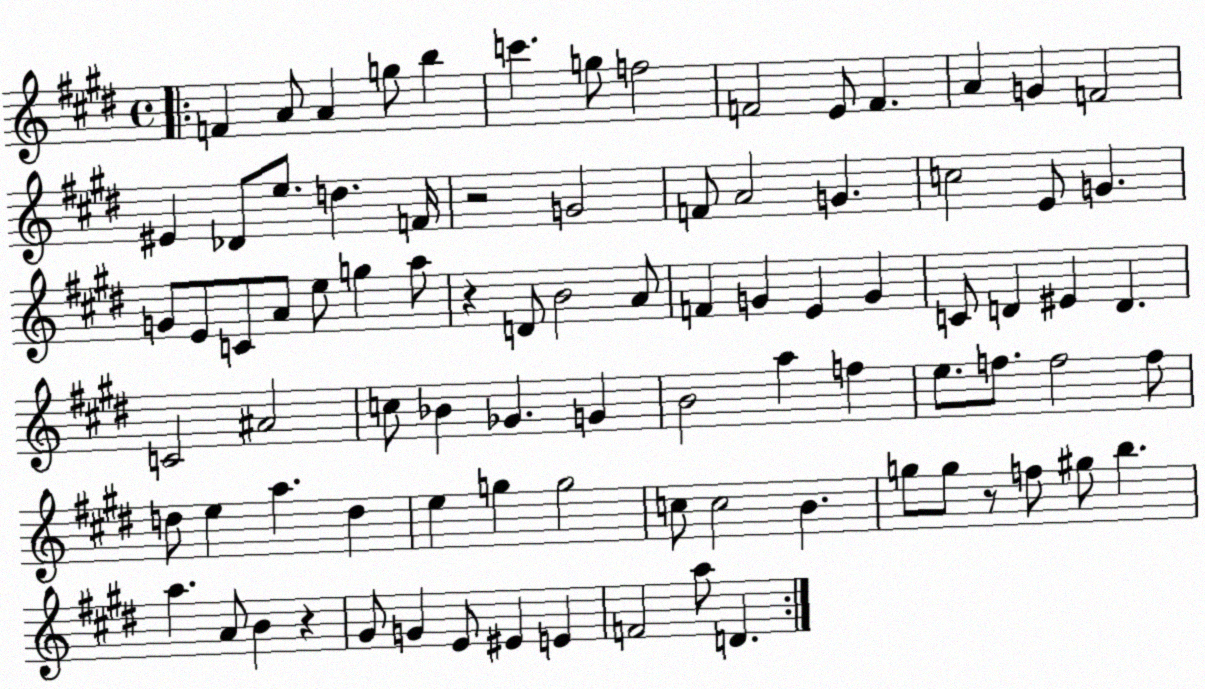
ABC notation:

X:1
T:
M:C
L:1/8
K:E
|: =F2 A A2 =g b2 | =c'3 =g =f4 | =F4 E =F3 | A2 =G2 =F4 |
^E2 _D =e3/2 =d3 =F/2 | z4 =G4 | =F A4 =G3 | =c4 E =G3 |
=G E =C A e =g2 a | z2 =D B4 A | =F2 =G2 E2 =G2 | =C =D2 ^E2 =D3 |
=C4 ^A4 | =c _B2 _G3 =G2 | B4 a2 =f2 | e3/2 =f3/2 =f4 =f |
=d e2 a3 =d2 | e2 =g2 =g4 | =c =c4 B3 | =g =g z =f ^g b3 |
a3 A B2 z2 | G =G2 E ^E2 =E2 | =F4 a =D3 :|